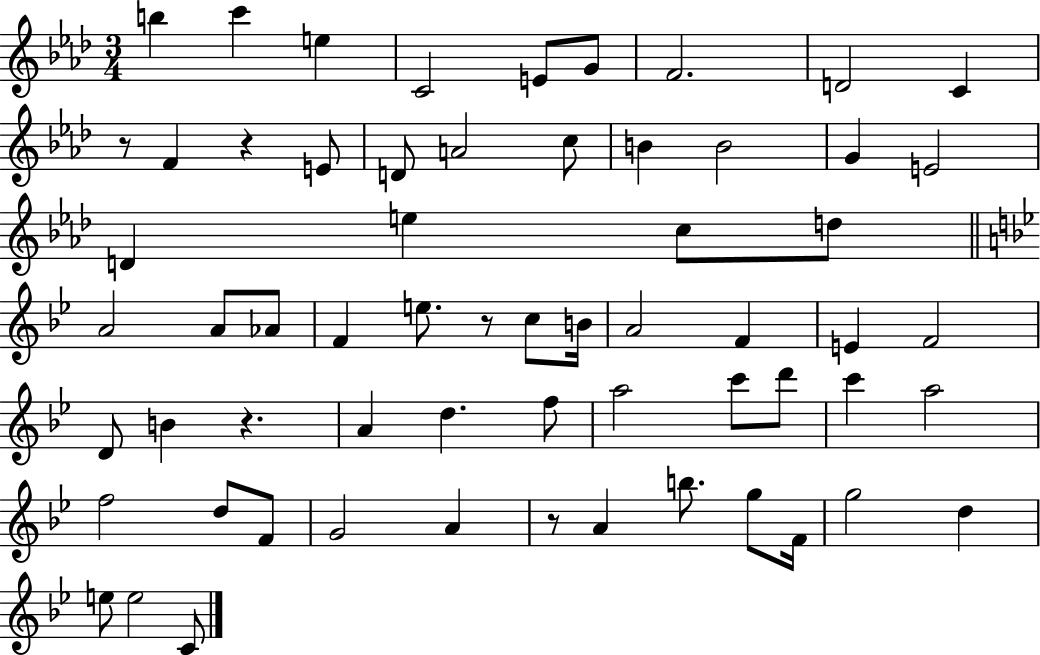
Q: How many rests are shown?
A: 5